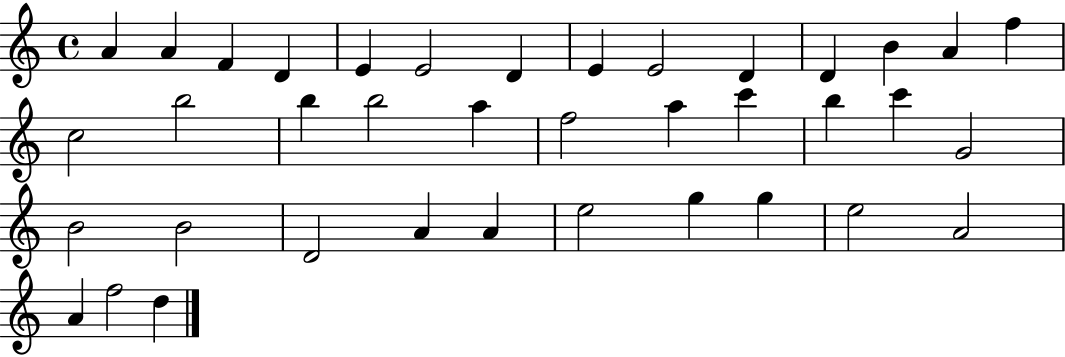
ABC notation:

X:1
T:
M:C
L:1/8
K:C
A2 A2 F2 D2 | E2 E4 D2 | E2 E4 D2 | D2 B2 A2 f2 |
c4 b4 | b2 b4 a2 | f4 a2 c'2 | b2 c'2 G4 |
B4 B4 | D4 A2 A2 | e4 g2 g2 | e4 A4 |
A2 f4 d2 |]